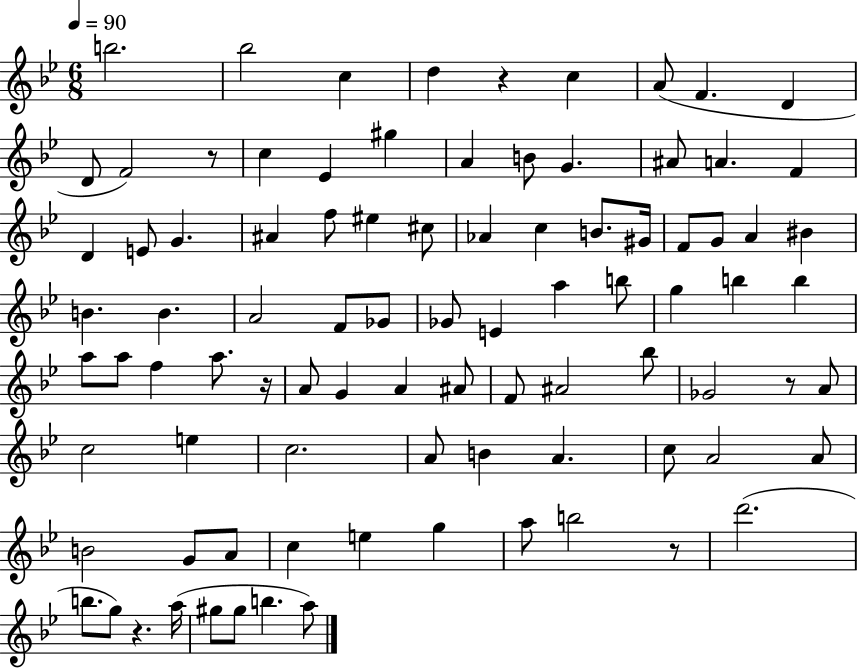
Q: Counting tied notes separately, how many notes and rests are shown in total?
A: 90